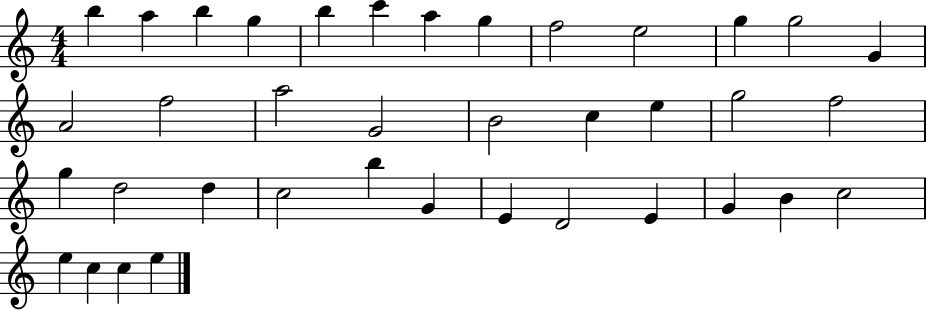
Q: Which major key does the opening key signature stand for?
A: C major